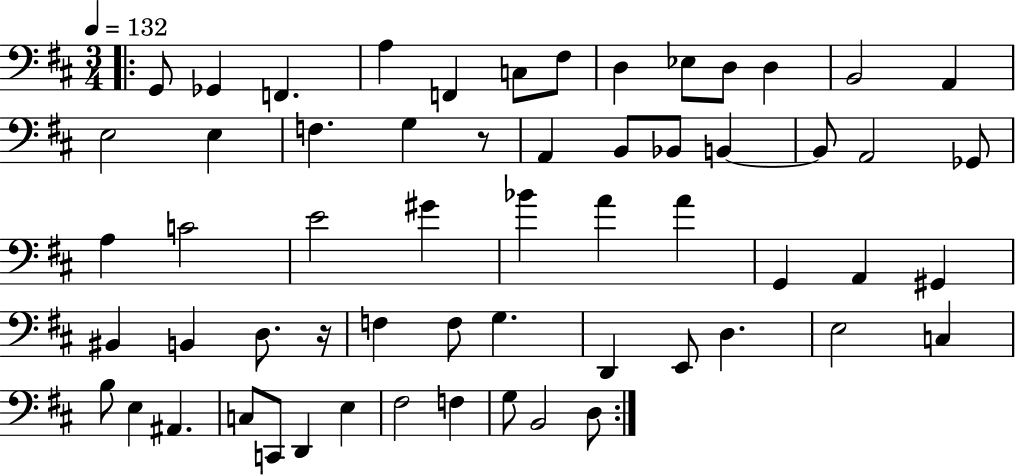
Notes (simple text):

G2/e Gb2/q F2/q. A3/q F2/q C3/e F#3/e D3/q Eb3/e D3/e D3/q B2/h A2/q E3/h E3/q F3/q. G3/q R/e A2/q B2/e Bb2/e B2/q B2/e A2/h Gb2/e A3/q C4/h E4/h G#4/q Bb4/q A4/q A4/q G2/q A2/q G#2/q B#2/q B2/q D3/e. R/s F3/q F3/e G3/q. D2/q E2/e D3/q. E3/h C3/q B3/e E3/q A#2/q. C3/e C2/e D2/q E3/q F#3/h F3/q G3/e B2/h D3/e